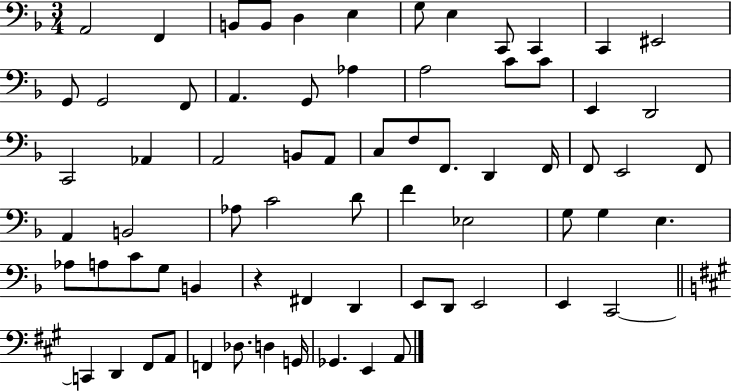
{
  \clef bass
  \numericTimeSignature
  \time 3/4
  \key f \major
  a,2 f,4 | b,8 b,8 d4 e4 | g8 e4 c,8 c,4 | c,4 eis,2 | \break g,8 g,2 f,8 | a,4. g,8 aes4 | a2 c'8 c'8 | e,4 d,2 | \break c,2 aes,4 | a,2 b,8 a,8 | c8 f8 f,8. d,4 f,16 | f,8 e,2 f,8 | \break a,4 b,2 | aes8 c'2 d'8 | f'4 ees2 | g8 g4 e4. | \break aes8 a8 c'8 g8 b,4 | r4 fis,4 d,4 | e,8 d,8 e,2 | e,4 c,2~ | \break \bar "||" \break \key a \major c,4 d,4 fis,8 a,8 | f,4 des8. d4 g,16 | ges,4. e,4 a,8 | \bar "|."
}